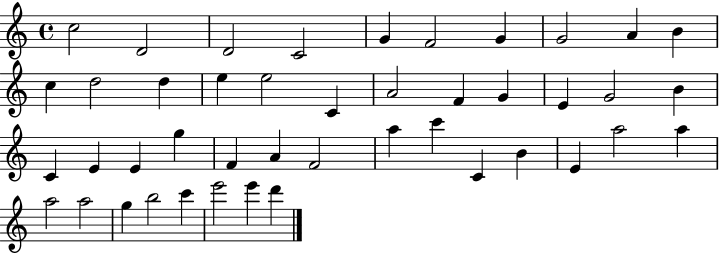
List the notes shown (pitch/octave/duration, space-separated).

C5/h D4/h D4/h C4/h G4/q F4/h G4/q G4/h A4/q B4/q C5/q D5/h D5/q E5/q E5/h C4/q A4/h F4/q G4/q E4/q G4/h B4/q C4/q E4/q E4/q G5/q F4/q A4/q F4/h A5/q C6/q C4/q B4/q E4/q A5/h A5/q A5/h A5/h G5/q B5/h C6/q E6/h E6/q D6/q